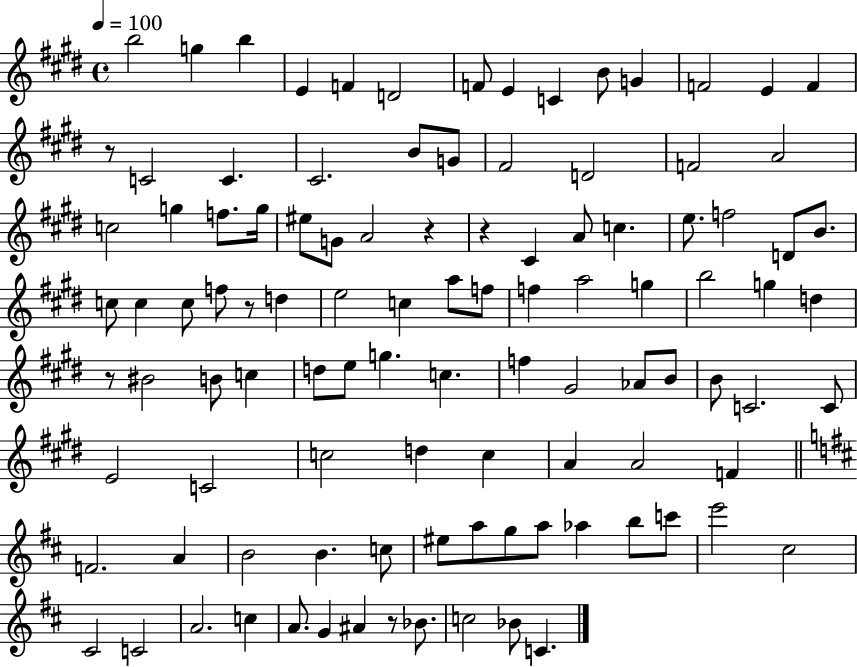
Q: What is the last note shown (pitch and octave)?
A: C4